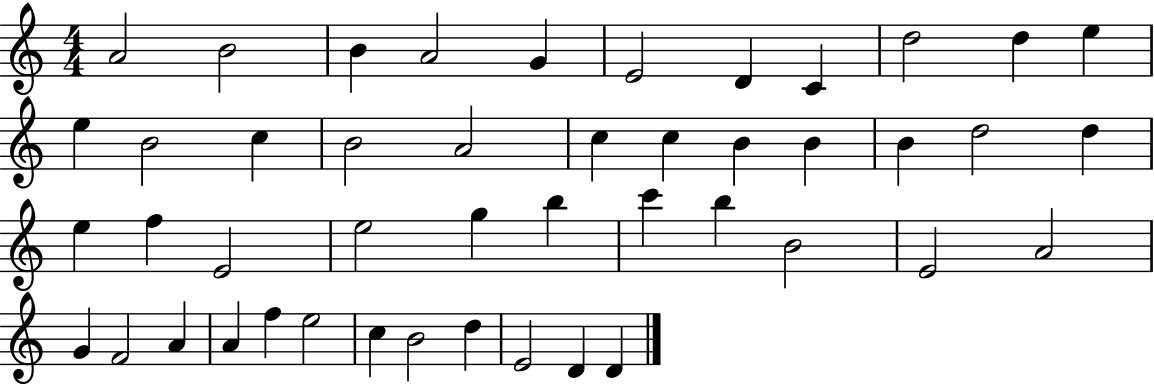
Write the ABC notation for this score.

X:1
T:
M:4/4
L:1/8
K:C
A4 B4 | B2 A4 G2 | E4 D2 C2 | d4 d2 e2 |
e2 B4 c2 | B4 A4 | c2 c2 B2 B2 | B2 d4 d2 |
e2 f2 E4 | e4 g2 b2 | c'2 b2 B4 | E4 A4 |
G2 F4 A2 | A2 f2 e4 | c2 B4 d2 | E4 D2 D2 |]